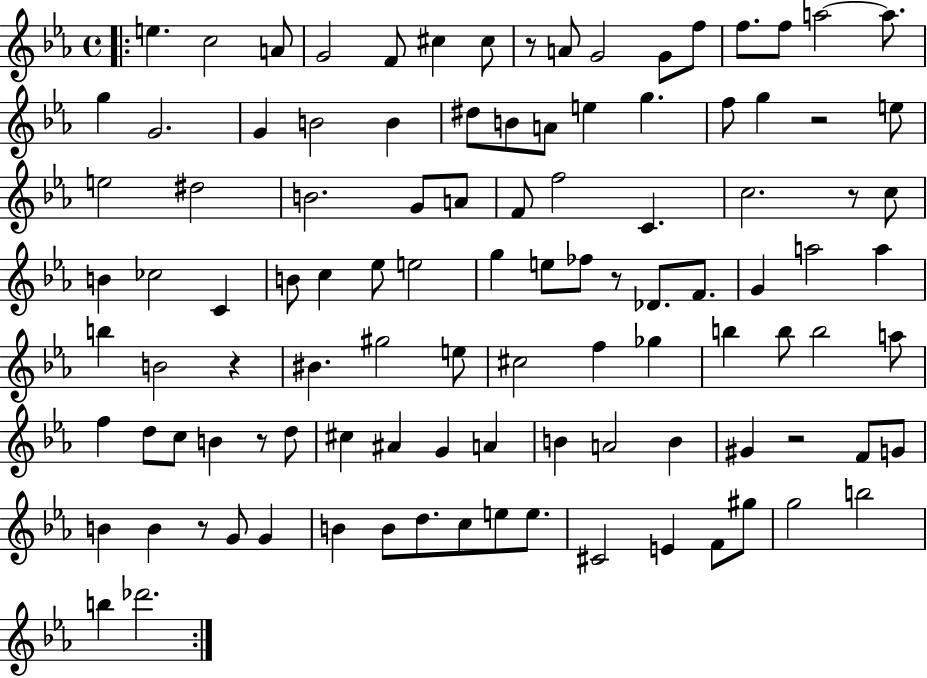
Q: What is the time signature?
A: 4/4